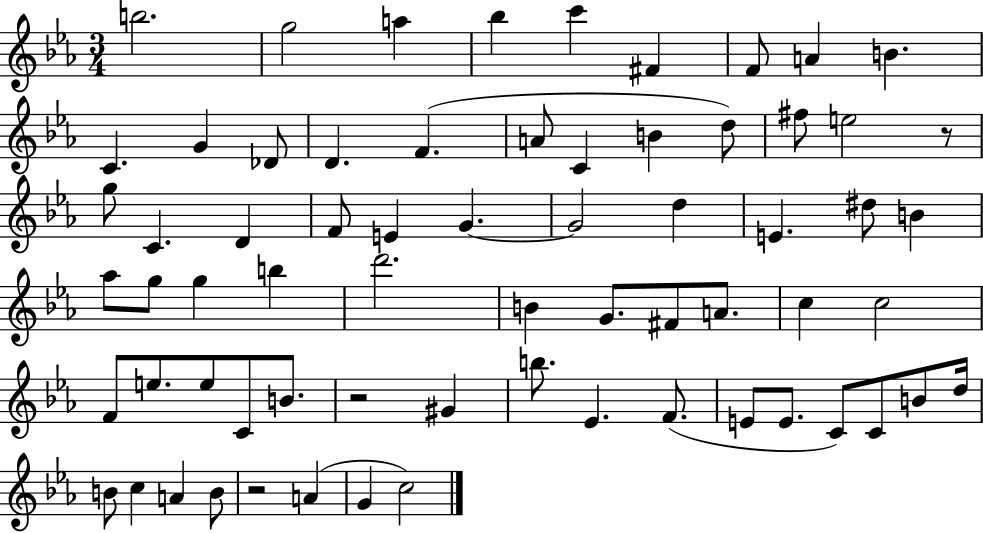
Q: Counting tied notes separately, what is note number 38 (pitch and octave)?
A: G4